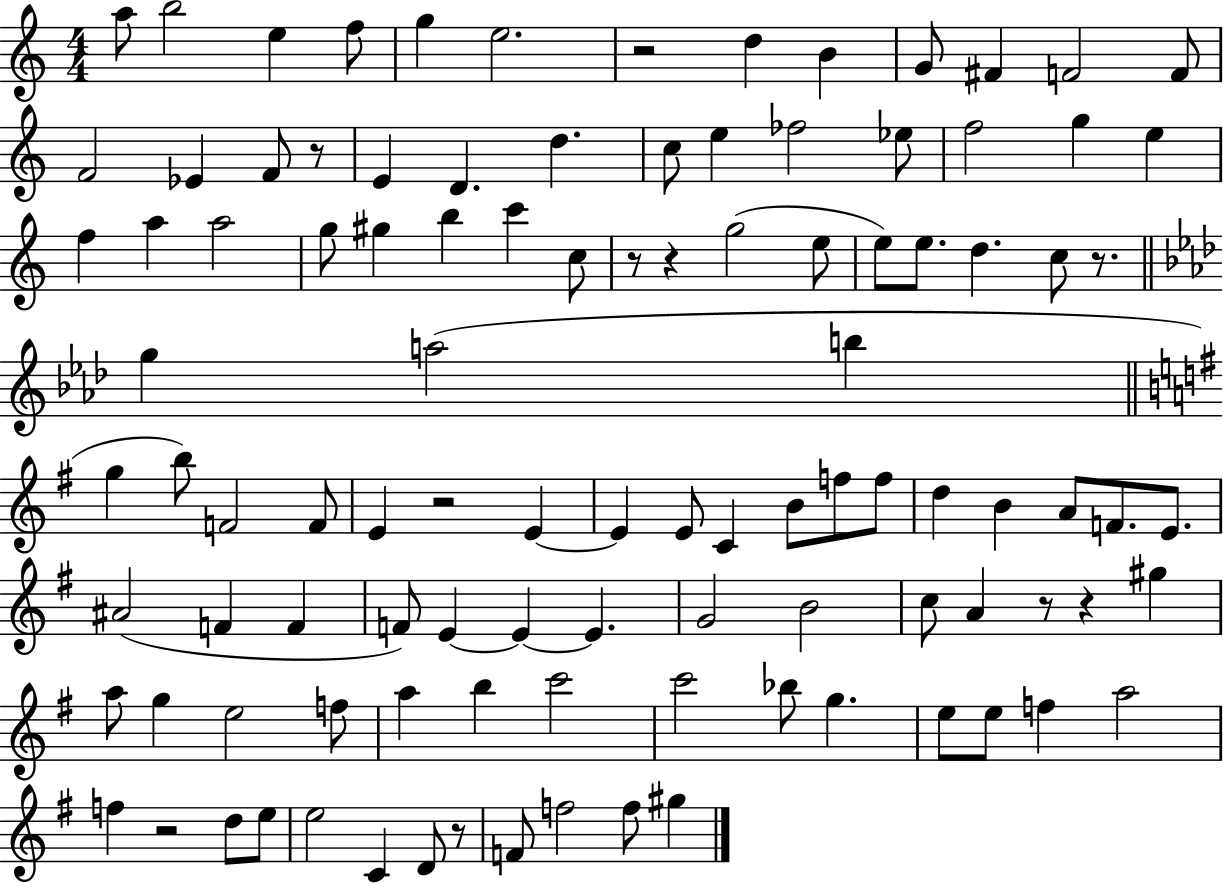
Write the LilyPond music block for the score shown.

{
  \clef treble
  \numericTimeSignature
  \time 4/4
  \key c \major
  a''8 b''2 e''4 f''8 | g''4 e''2. | r2 d''4 b'4 | g'8 fis'4 f'2 f'8 | \break f'2 ees'4 f'8 r8 | e'4 d'4. d''4. | c''8 e''4 fes''2 ees''8 | f''2 g''4 e''4 | \break f''4 a''4 a''2 | g''8 gis''4 b''4 c'''4 c''8 | r8 r4 g''2( e''8 | e''8) e''8. d''4. c''8 r8. | \break \bar "||" \break \key f \minor g''4 a''2( b''4 | \bar "||" \break \key g \major g''4 b''8) f'2 f'8 | e'4 r2 e'4~ | e'4 e'8 c'4 b'8 f''8 f''8 | d''4 b'4 a'8 f'8. e'8. | \break ais'2( f'4 f'4 | f'8) e'4~ e'4~ e'4. | g'2 b'2 | c''8 a'4 r8 r4 gis''4 | \break a''8 g''4 e''2 f''8 | a''4 b''4 c'''2 | c'''2 bes''8 g''4. | e''8 e''8 f''4 a''2 | \break f''4 r2 d''8 e''8 | e''2 c'4 d'8 r8 | f'8 f''2 f''8 gis''4 | \bar "|."
}